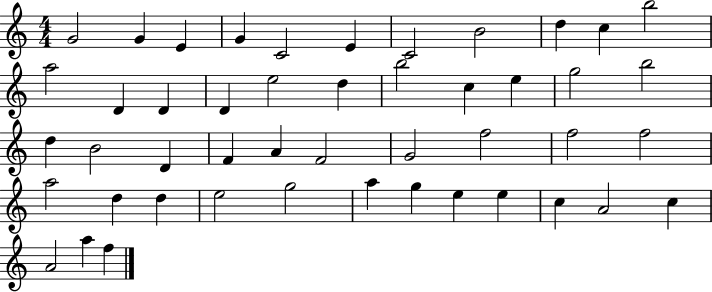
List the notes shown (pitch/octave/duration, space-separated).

G4/h G4/q E4/q G4/q C4/h E4/q C4/h B4/h D5/q C5/q B5/h A5/h D4/q D4/q D4/q E5/h D5/q B5/h C5/q E5/q G5/h B5/h D5/q B4/h D4/q F4/q A4/q F4/h G4/h F5/h F5/h F5/h A5/h D5/q D5/q E5/h G5/h A5/q G5/q E5/q E5/q C5/q A4/h C5/q A4/h A5/q F5/q